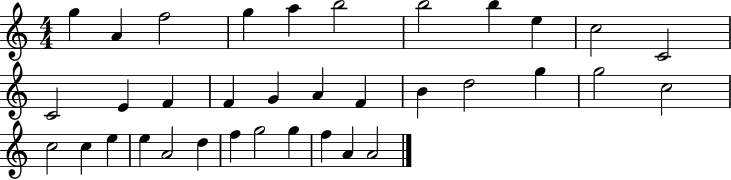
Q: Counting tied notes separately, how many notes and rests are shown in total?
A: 35